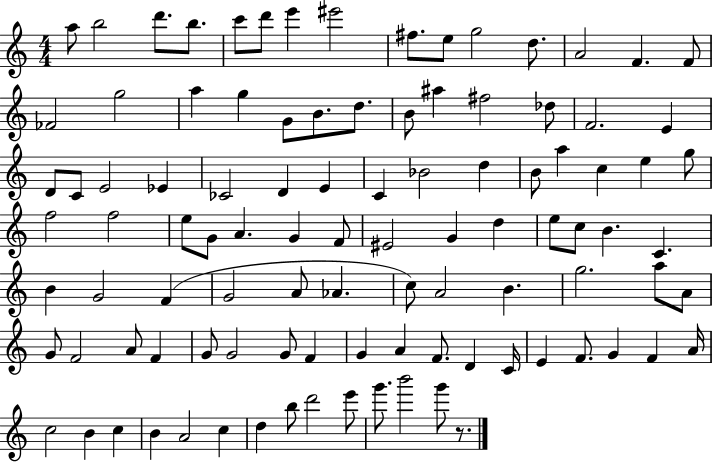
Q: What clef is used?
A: treble